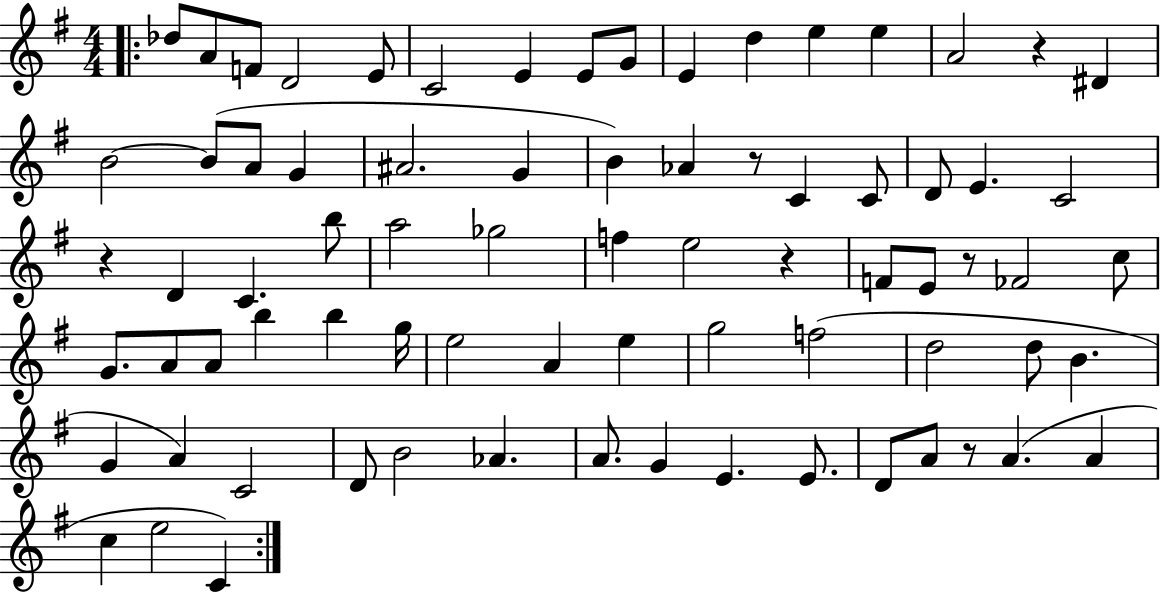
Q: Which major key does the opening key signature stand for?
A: G major